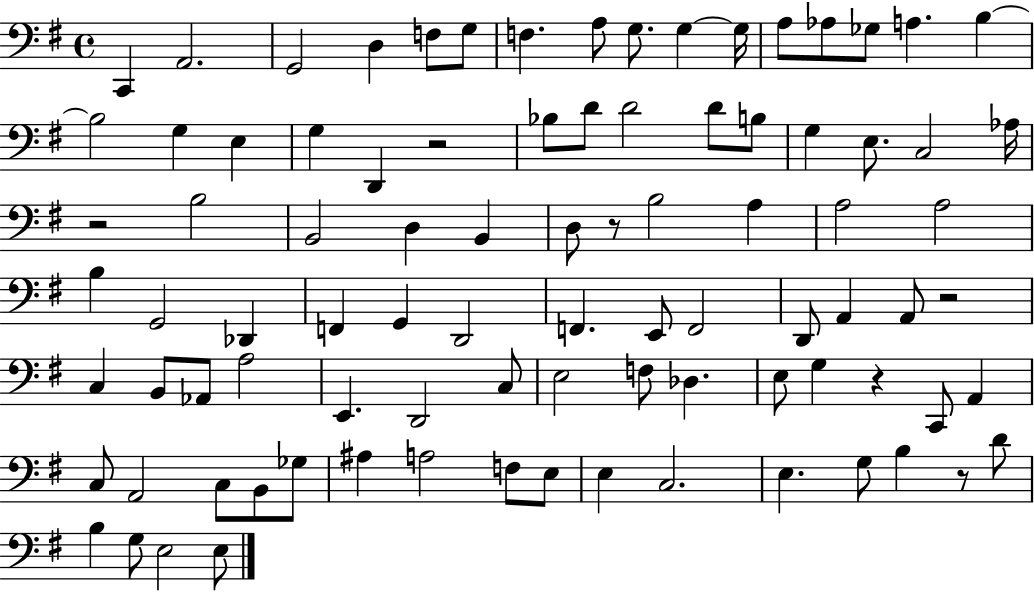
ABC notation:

X:1
T:
M:C
L:1/8
K:G clef=bass
C,,2 A,,6 | G,,4 D,2 =F, G, | =F,3 A, G,3/2 G,2- G,/2 | A, _A, _G, =A,3 B,2- |
B,4 G,2 E,2 | G,2 D,,2 z4 | _B, D D4 D =B, | G,2 E,3/2 C,4 _A,/2 |
z4 B,4 | B,,4 D,2 B,,2 | D, z B,4 A,2 | A,4 A,4 |
B,2 G,,4 _D,,2 | =F,,2 G,,2 D,,4 | =F,,3 E,, =F,,4 | D,, A,,2 A,, z4 |
C,2 B,, _A,, =A,4 | E,,3 D,,4 C, | E,4 =F, _D,3 | E, G,2 z2 C,, A,,2 |
C, A,,4 C, B,, _G, | ^A,2 =A,4 =F, E, | E,2 C,6 | E,3 G, B,2 z D |
B,2 G, E,4 E, |]